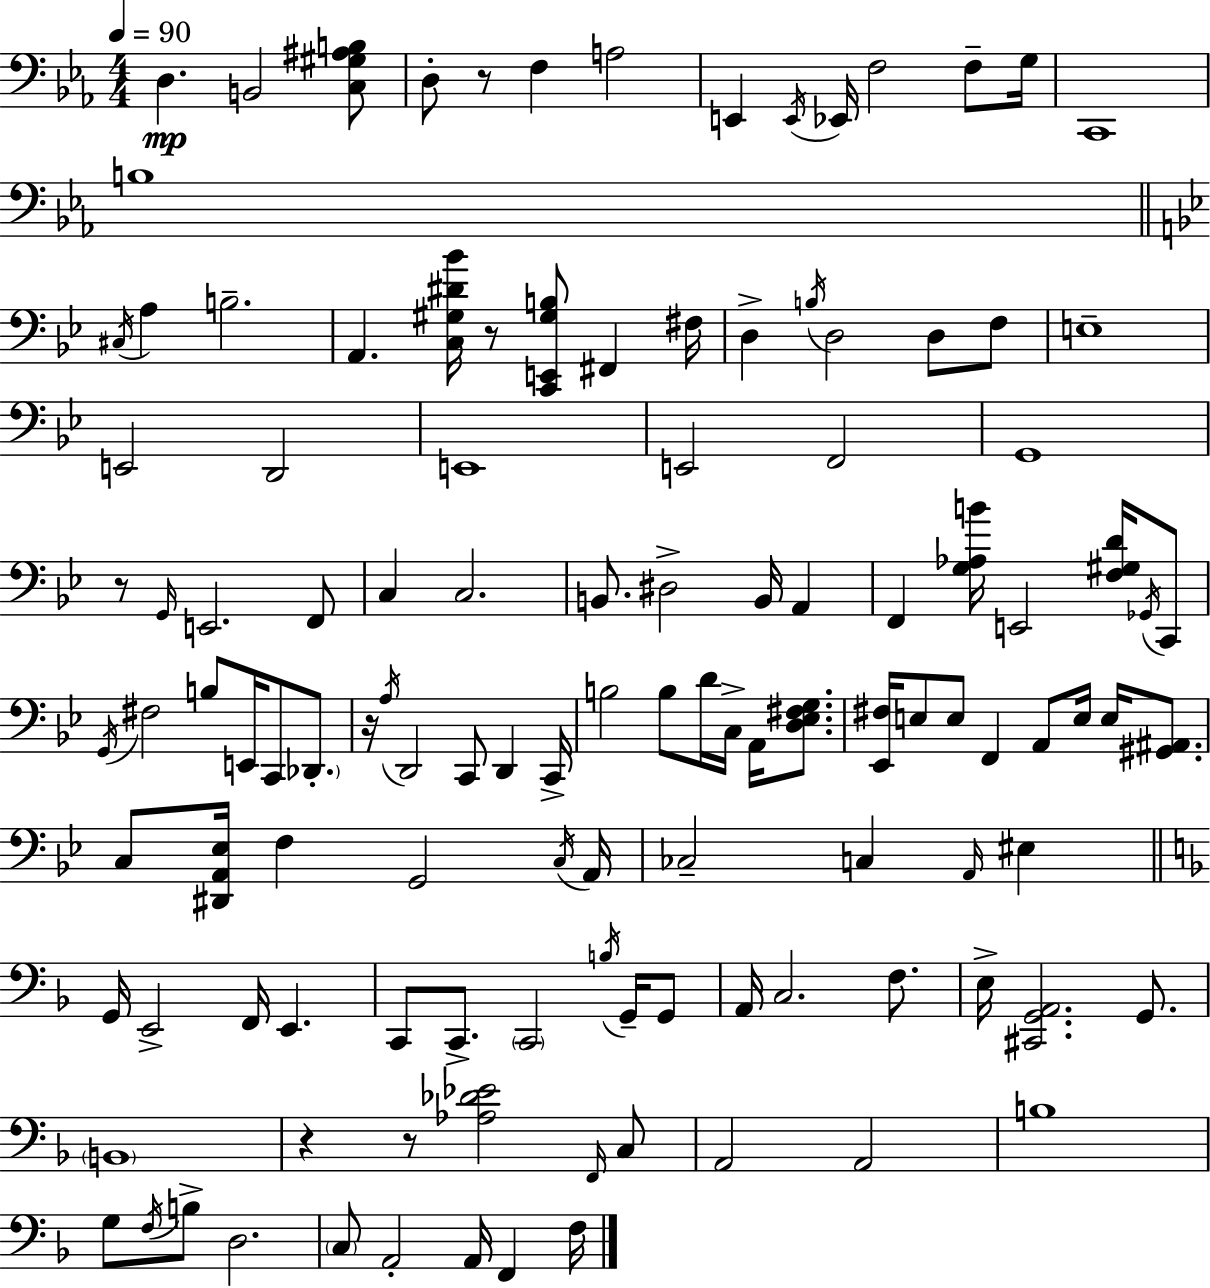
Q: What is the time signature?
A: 4/4